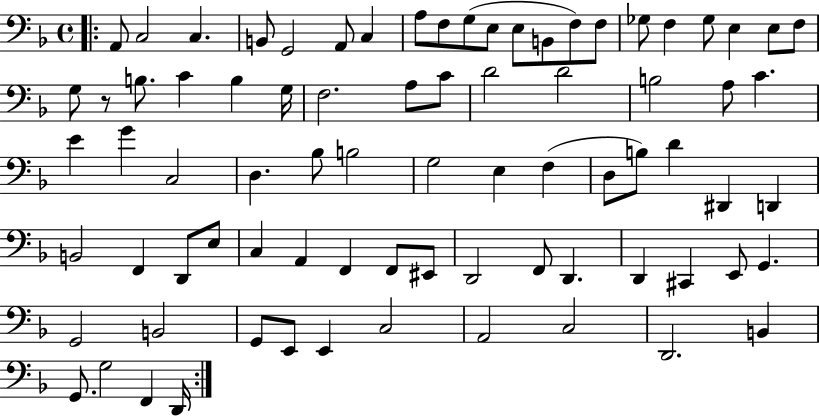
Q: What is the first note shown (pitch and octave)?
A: A2